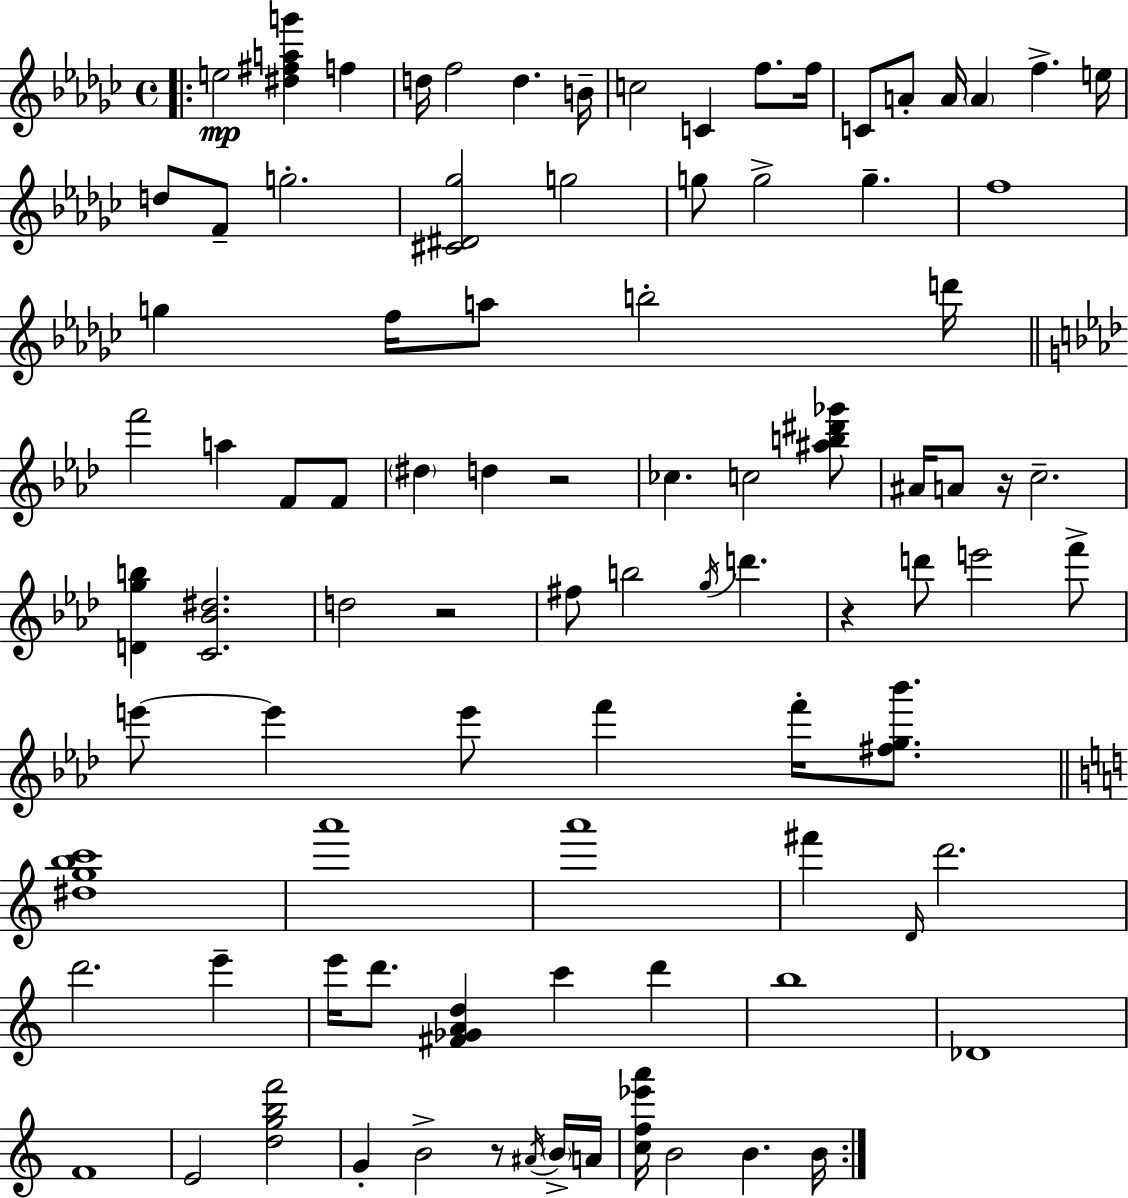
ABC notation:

X:1
T:
M:C
L:1/8
K:Ebm
|: !mp!=e4 [^d^f=a=g']2 =f2 | =d/2 f4 =d3 !tenuto!=B/2 | =c4 =C2 f3/2 f/2 | =C .=A =A/2 =A2 !accent!f3 =e/2 |
=d !tenuto!F .=g6 | [^C^Dg]4 =g4 | =g !accent!=g4 !tenuto!=g3 | f8 |
=g2 f/2 =a .=b4 =d'/2 ||
K:Ab
f'4 =a2 F F | ^d2 =d2 z4 | _c3 =c4 [^a=b^d'_g'] | ^A/2 =A z/2 !tenuto!c6 |
[=Dg=b]2 [C_B^d]6 | =d4 z4 | ^f =b4 {/g/2} =d'3 | z2 =d' =e'4 !accent!f' |
=e'- =e'2 =e' f'2 .f'/2 [^fgb']3/2 ||
K:C
[^dgbc']8 | a'8 | a'8 | ^f'2 {D/2} d'6 |
d'6 !tenuto!e'2 | e'/2 d'3/2 [^F_GAd]2 c'2 d'2 | b8 | _D8 |
F8 | E4 [dgbf']4 | .G2 !accent!B4 z {/^A/2} !accent!B/2 =A/2 | [cf_e'a']/2 B4 B3 B/2 :|